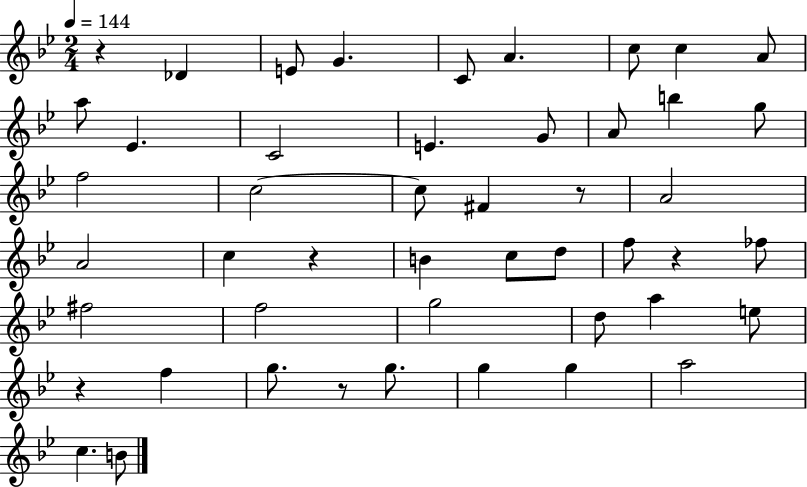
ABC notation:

X:1
T:
M:2/4
L:1/8
Q:1/4=144
K:Bb
z2 _D2 | =E G3 | C A3 | c c2 A |
a E3 | C4 | =E3 G | A =b2 g |
f4 | c4- | c ^F2 z | A4 |
A4 | c2 z2 | =B2 c d | f z2 _f |
^f4 | f4 | g4 | d a2 =e |
z2 f2 | g3/2 z g3/2 | g2 g2 | a4 |
c3 =B |]